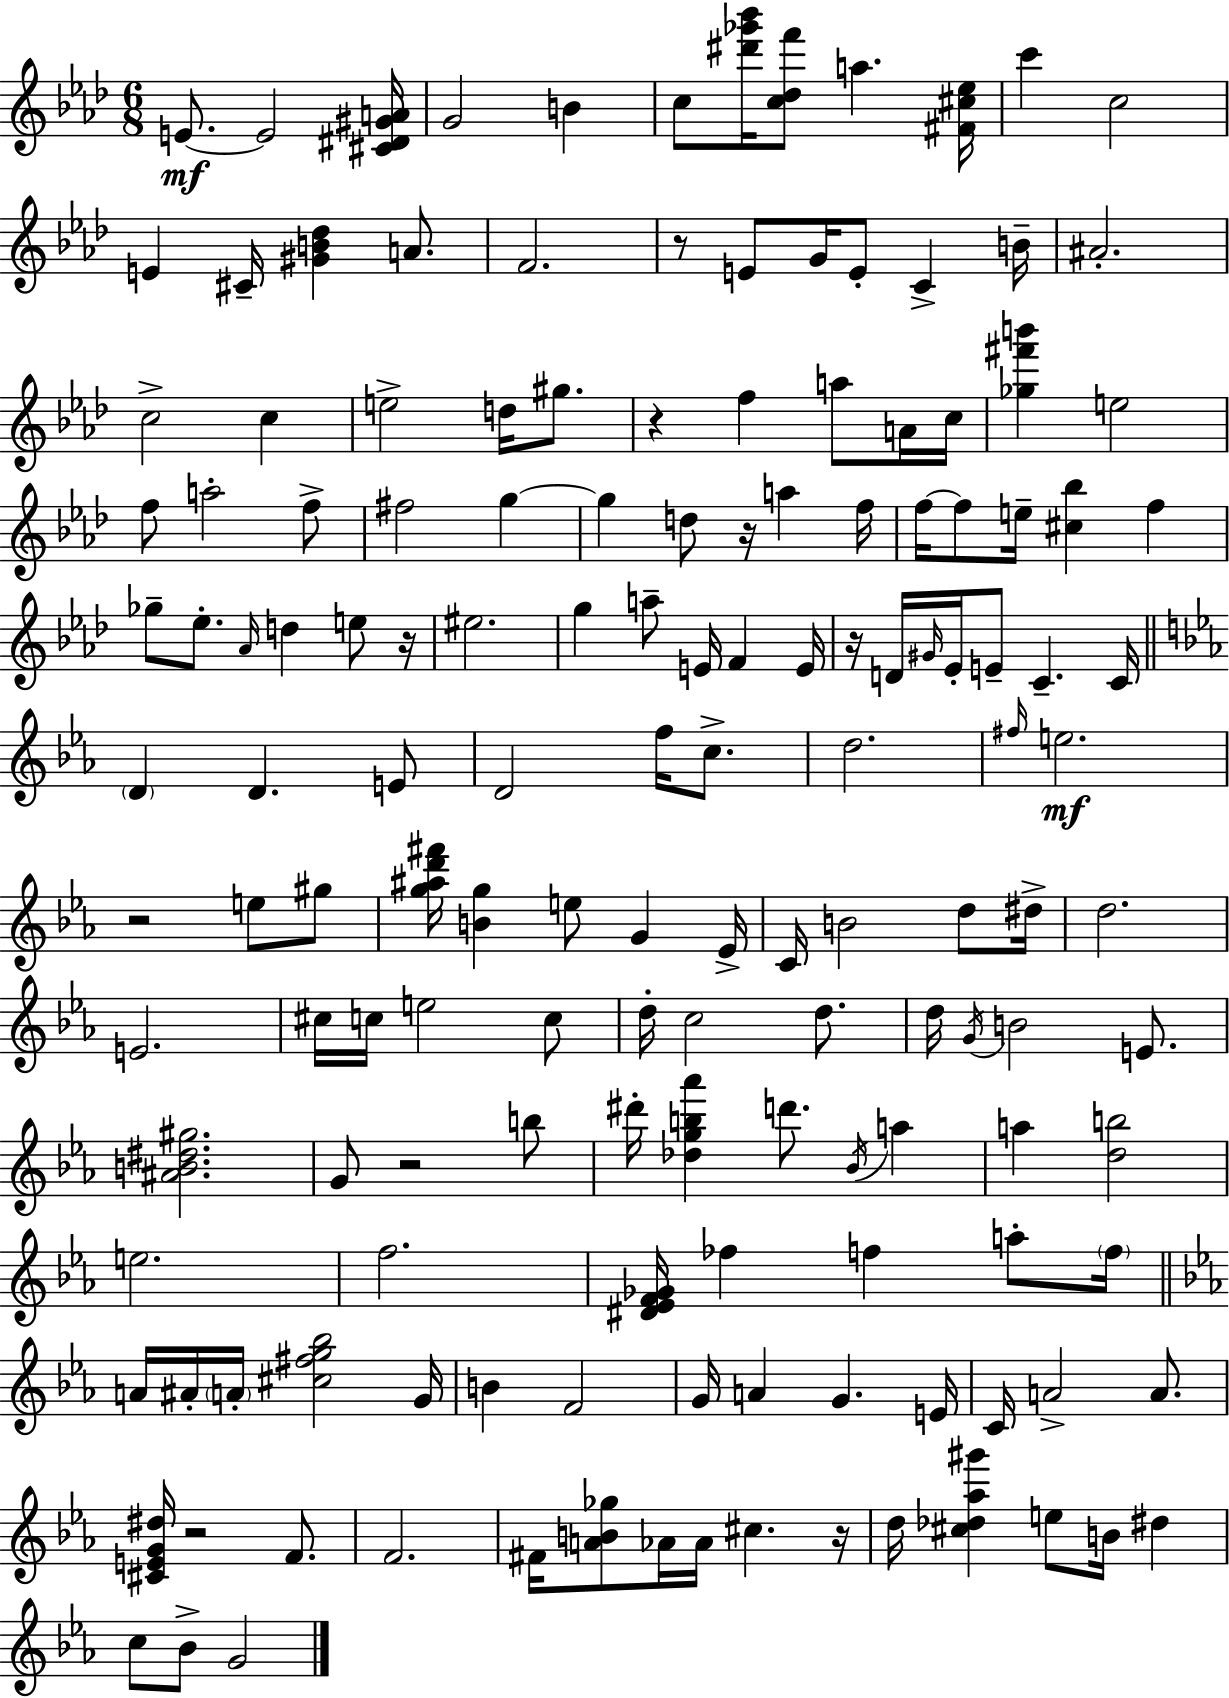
X:1
T:
M:6/8
L:1/8
K:Ab
!mf!=E3/2- =E4 [^C^D^G=A]/2 | G4 =B2 | c [^d'_g'b']/2 [c_df'] =a3 [^F^ce]/2 | c'2 c4 |
=E2 !tenuto!^C/2 [^G=Bd]2 =A3/2 | F6 | z =E G/2 .=E !accent!C2 !tenuto!=B/2 | .^A6 |
!accent!c4 c2 | !accent!=e4 =d/2 ^g3/2 | z2 f2 =a =A/2 c/2 | [_g^f'=b']2 =e4 |
f .=a4 !accent!f | ^f4 g2- | g2 =d z/2 =a2 f/2 | f/2- f !tenuto!=e/2 [^cb]2 f2 |
!tenuto!_g .e3/2 {A/2} =d2 =e z/2 | ^e6 | g2 !tenuto!=a =E/2 F2 =E/2 | z/2 =D/2 {^G/2} .E/2 !tenuto!=E !tenuto!C3 C/2 ||
K:Cm
D2 D3 =E | D4 f/2 !accent!c3/2 | d6 | {^f/2} !mf!=e6 |
z4 =e ^g | [g^ad'^f']/2 [=Bg]2 =e G2 !accent!_E/2 | C/2 =B4 d !accent!^d/2 | d6 |
=E6 | ^c/2 =c/2 =e4 =c | .d/2 c4 d3/2 | d/2 {/G/2} =B4 =E3/2 |
[^A=B^d^g]6 | G z4 =b | .^d'/2 [_dg=ba']2 =d'3/2 {/_B/2} =a2 | =a2 [d=b]4 |
=e6 | f6 | [^DEF_G]/2 _f2 =f2 .=a =f/2 ||
K:Cm
=A/2 .^A/2 .=A/2 [^c^fgb]4 G/2 | =B2 F4 | G/2 =A2 G3 =E/2 | C/2 !accent!=A4 =A3/2 |
[^C=EG^d]/2 z4 F3/2 | F6 | ^F/2 [=A=B_g] _A/2 _A/2 ^c3 z/2 | d/2 [^c_da^g']2 =e =B/2 ^d2 |
c !accent!B G4 |]